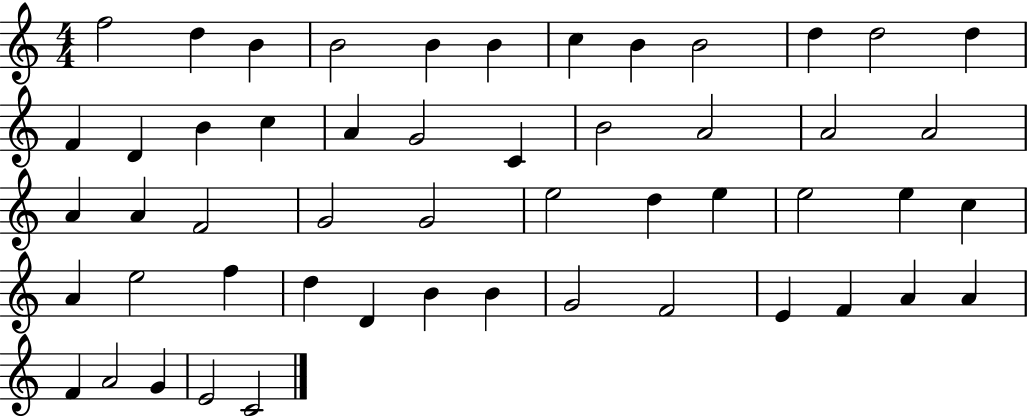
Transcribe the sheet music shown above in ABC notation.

X:1
T:
M:4/4
L:1/8
K:C
f4 d2 B2 | B4 B2 B2 | c2 B2 B4 | d2 d4 d2 |
F2 D2 B2 c2 | A2 G4 C2 | B4 A4 | A4 A4 |
A2 A2 F4 | G4 G4 | e4 d2 e2 | e4 e2 c2 |
A2 e4 f2 | d2 D2 B2 B2 | G4 F4 | E2 F2 A2 A2 |
F2 A4 G2 | E4 C4 |]